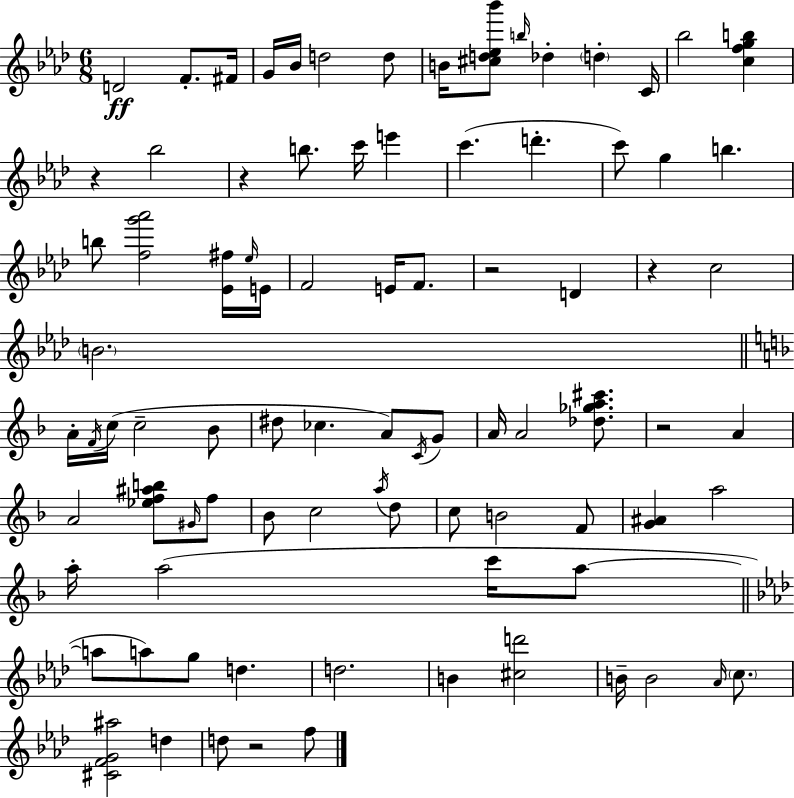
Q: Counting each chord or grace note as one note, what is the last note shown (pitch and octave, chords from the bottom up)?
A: F5